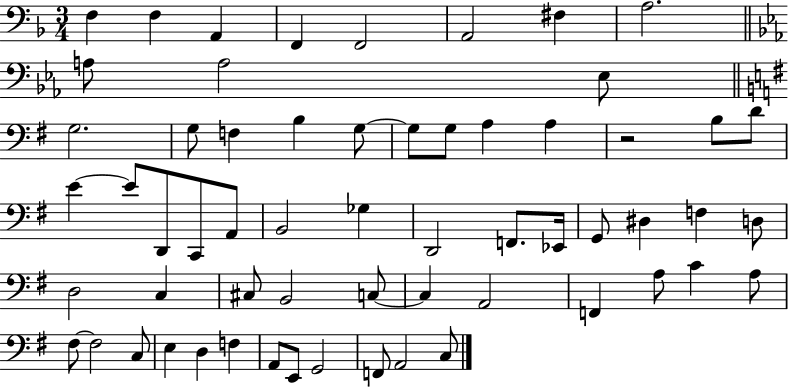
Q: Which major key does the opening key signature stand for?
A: F major